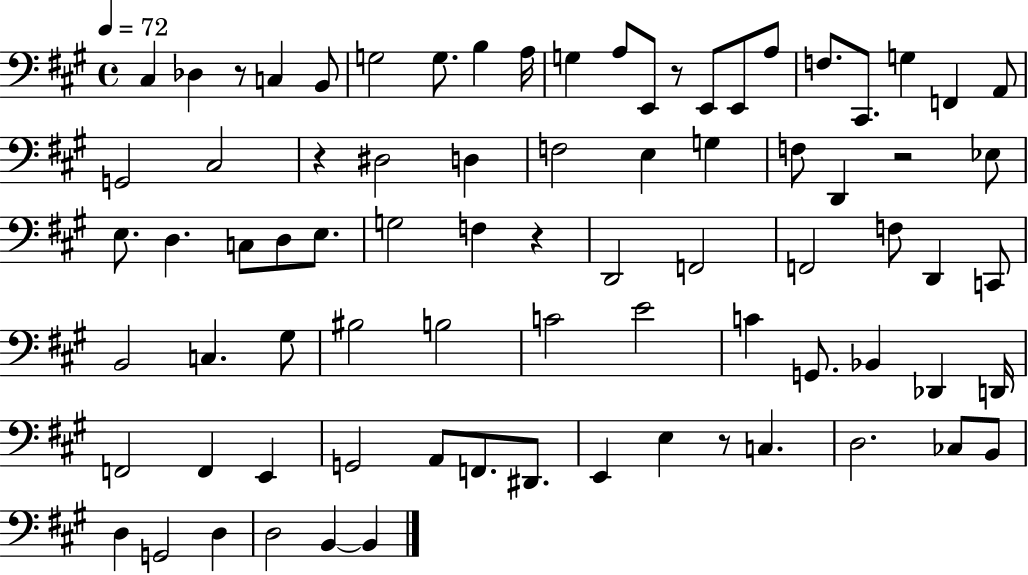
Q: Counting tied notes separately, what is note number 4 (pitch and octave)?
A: B2